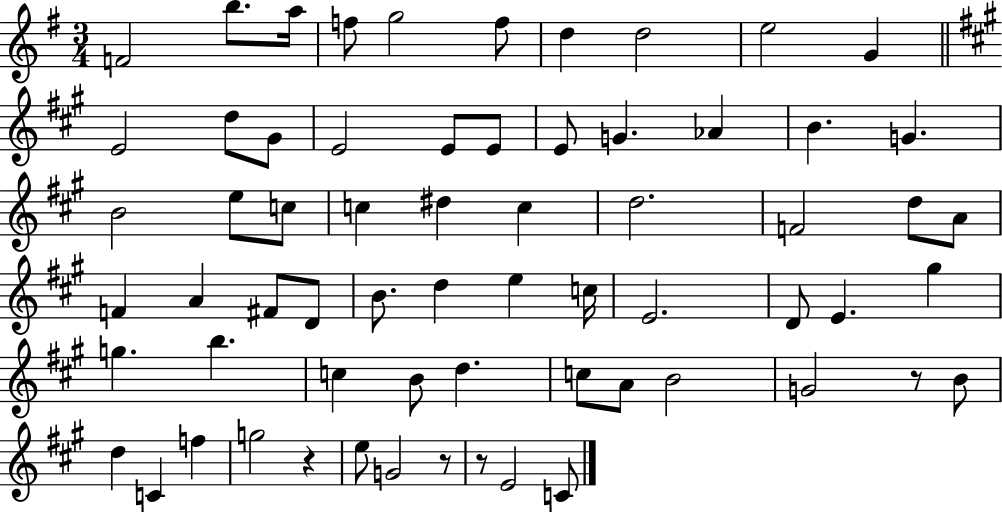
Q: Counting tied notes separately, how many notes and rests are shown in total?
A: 65